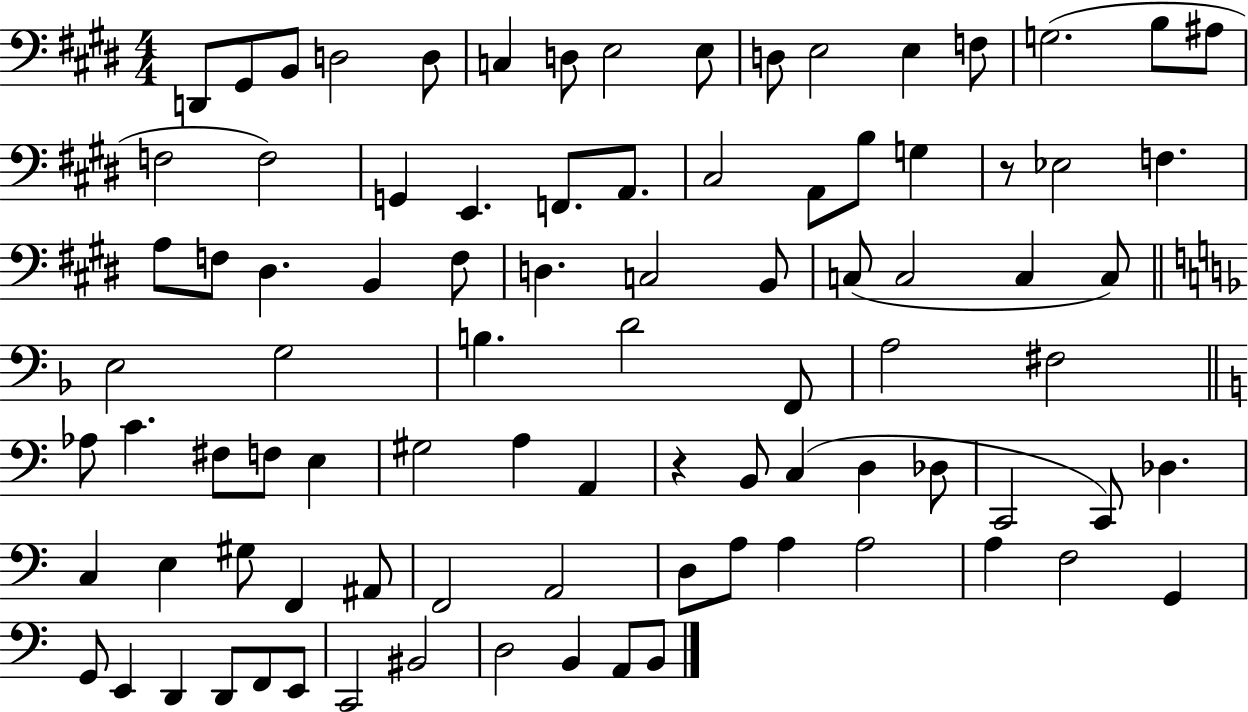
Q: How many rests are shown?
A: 2